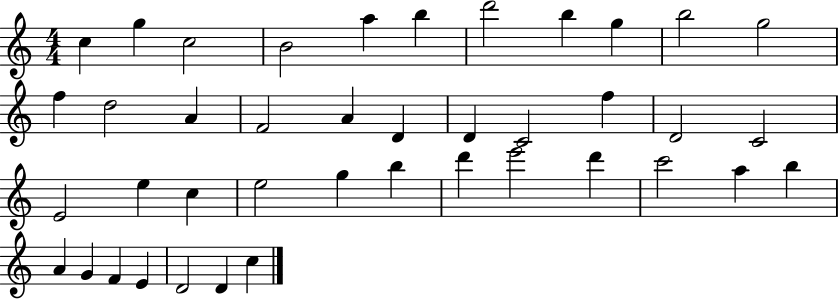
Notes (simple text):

C5/q G5/q C5/h B4/h A5/q B5/q D6/h B5/q G5/q B5/h G5/h F5/q D5/h A4/q F4/h A4/q D4/q D4/q C4/h F5/q D4/h C4/h E4/h E5/q C5/q E5/h G5/q B5/q D6/q E6/h D6/q C6/h A5/q B5/q A4/q G4/q F4/q E4/q D4/h D4/q C5/q